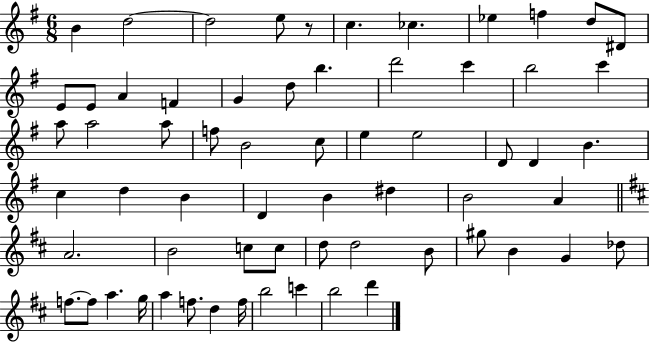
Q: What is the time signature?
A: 6/8